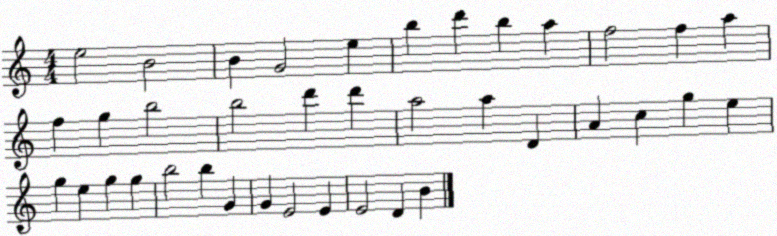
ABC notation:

X:1
T:
M:4/4
L:1/8
K:C
e4 B4 | B2 G4 e2 | b2 d'2 b2 a2 | f4 f2 a2 |
f2 g2 b4 | b4 d'2 d'2 | a4 a2 D2 | A2 c2 g2 e2 |
g2 e2 g2 g2 | b4 b2 G2 | G2 E4 E2 | E4 D2 B2 |]